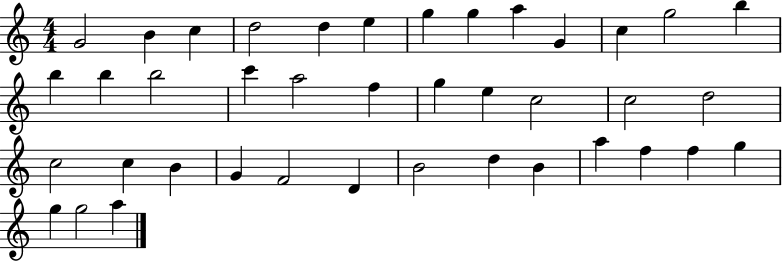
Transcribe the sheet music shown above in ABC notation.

X:1
T:
M:4/4
L:1/8
K:C
G4 B2 c2 | d4 d2 e2 | g2 g2 a2 G2 | c2 g4 b2 |
b2 b2 b4 | c'2 a4 f2 | g2 e2 c4 | c4 d4 |
c4 c2 B2 | G2 F4 D2 | B4 d2 B2 | a2 f2 f2 g2 |
g2 g4 a2 |]